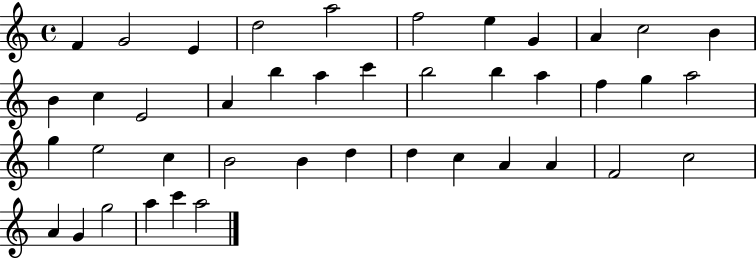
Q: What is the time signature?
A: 4/4